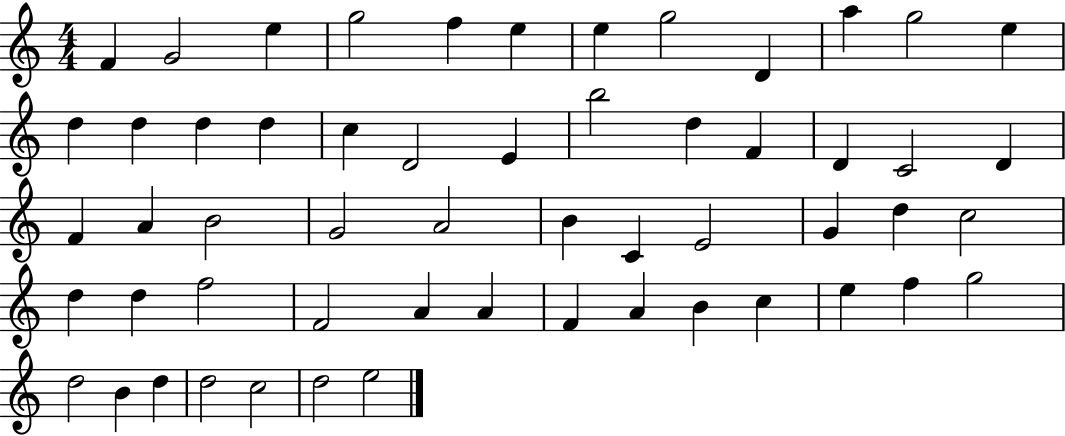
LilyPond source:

{
  \clef treble
  \numericTimeSignature
  \time 4/4
  \key c \major
  f'4 g'2 e''4 | g''2 f''4 e''4 | e''4 g''2 d'4 | a''4 g''2 e''4 | \break d''4 d''4 d''4 d''4 | c''4 d'2 e'4 | b''2 d''4 f'4 | d'4 c'2 d'4 | \break f'4 a'4 b'2 | g'2 a'2 | b'4 c'4 e'2 | g'4 d''4 c''2 | \break d''4 d''4 f''2 | f'2 a'4 a'4 | f'4 a'4 b'4 c''4 | e''4 f''4 g''2 | \break d''2 b'4 d''4 | d''2 c''2 | d''2 e''2 | \bar "|."
}